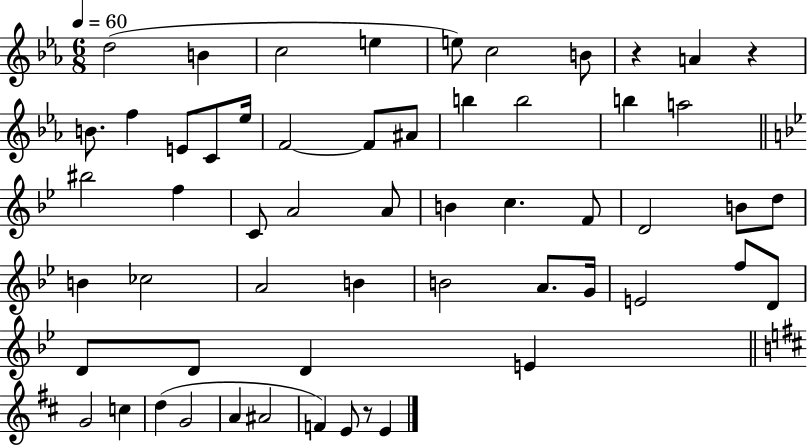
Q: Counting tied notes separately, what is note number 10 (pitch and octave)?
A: F5